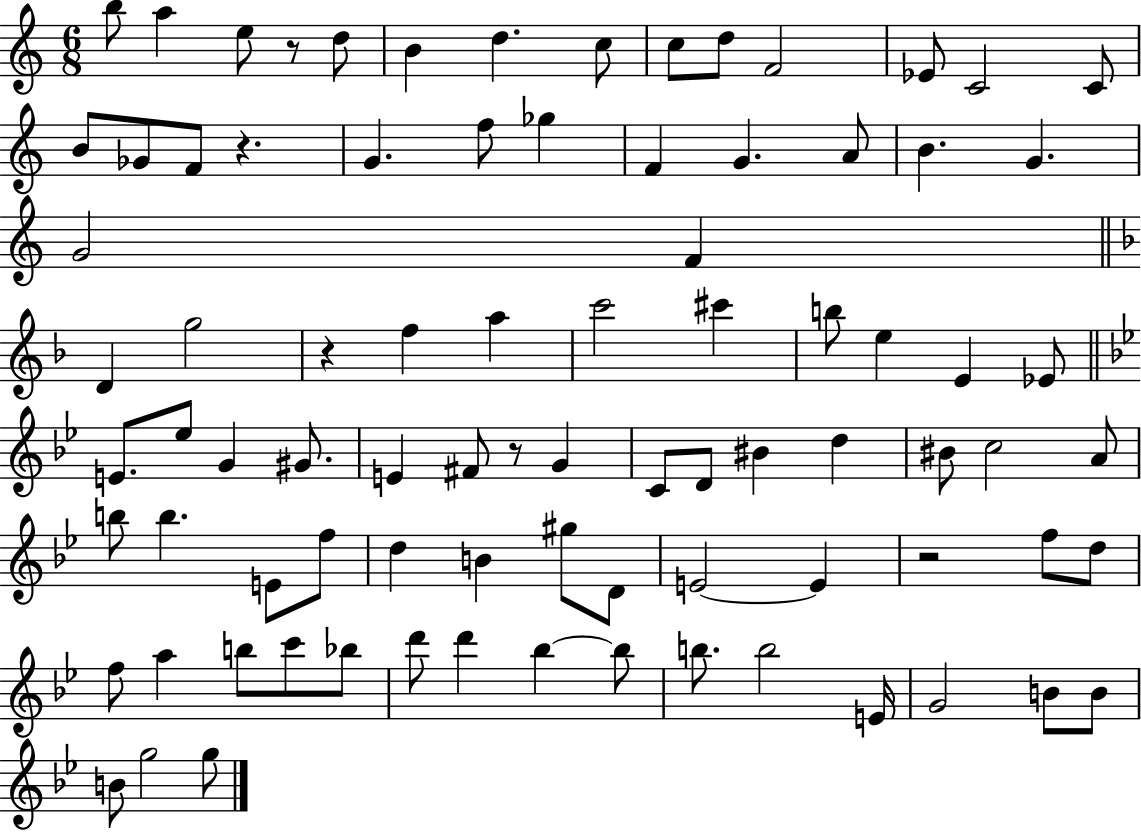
B5/e A5/q E5/e R/e D5/e B4/q D5/q. C5/e C5/e D5/e F4/h Eb4/e C4/h C4/e B4/e Gb4/e F4/e R/q. G4/q. F5/e Gb5/q F4/q G4/q. A4/e B4/q. G4/q. G4/h F4/q D4/q G5/h R/q F5/q A5/q C6/h C#6/q B5/e E5/q E4/q Eb4/e E4/e. Eb5/e G4/q G#4/e. E4/q F#4/e R/e G4/q C4/e D4/e B#4/q D5/q B#4/e C5/h A4/e B5/e B5/q. E4/e F5/e D5/q B4/q G#5/e D4/e E4/h E4/q R/h F5/e D5/e F5/e A5/q B5/e C6/e Bb5/e D6/e D6/q Bb5/q Bb5/e B5/e. B5/h E4/s G4/h B4/e B4/e B4/e G5/h G5/e